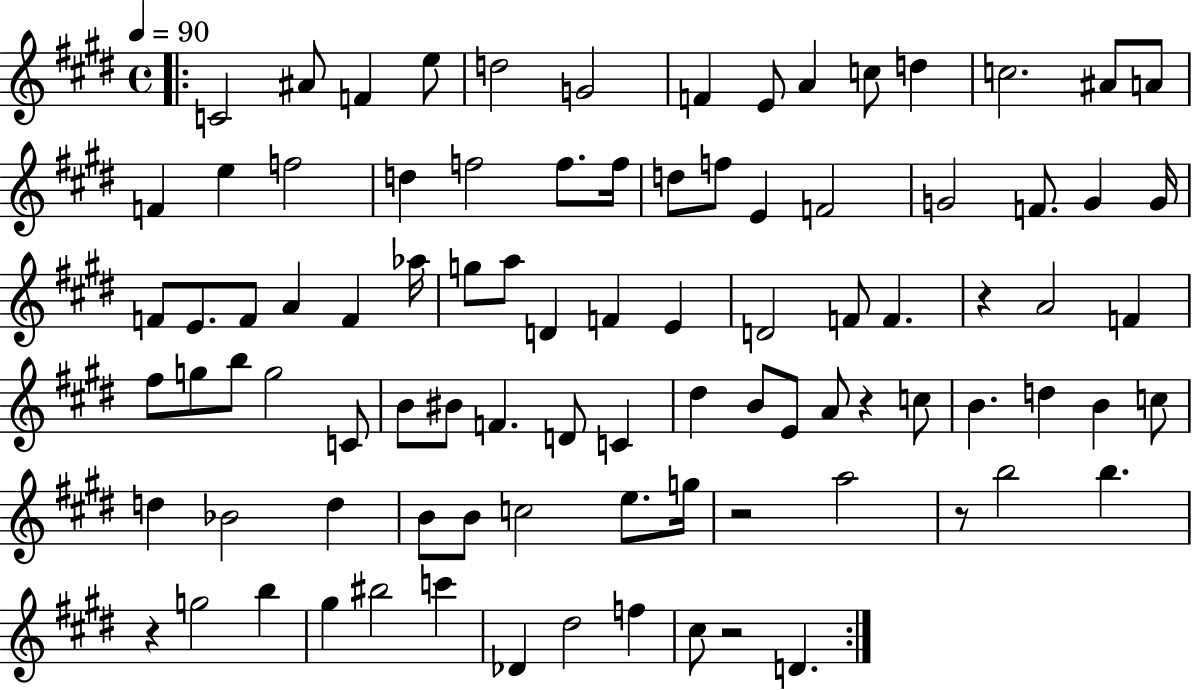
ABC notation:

X:1
T:
M:C
L:1/8
Q:1/4=90
K:E
|: =C4 ^A =F2 e | =d4 =G4 | =F2 E A2 =c =d2 | =c6 ^A =A |
=F2 e2 =f4 | =d2 =f4 =f3/2 =f/2 | =d =f E2 =F4 | =G4 =F3/2 =G2 =G/2 |
=F E3/2 =F A2 =F2 _a/2 | =g a =D2 =F2 E2 | =D4 =F =F3 | z2 A4 =F2 |
f =g b =g4 =C | B ^B =F3 =D =C2 | d2 B E A z2 =c | B3 =d2 B2 =c |
=d2 _B4 =d2 | B B =c4 e3/2 =g/2 | z4 a4 | z b4 b3 |
z2 =g4 b2 | g2 ^b4 =c'2 | _D2 ^d4 =f2 | c z4 =D3 :|